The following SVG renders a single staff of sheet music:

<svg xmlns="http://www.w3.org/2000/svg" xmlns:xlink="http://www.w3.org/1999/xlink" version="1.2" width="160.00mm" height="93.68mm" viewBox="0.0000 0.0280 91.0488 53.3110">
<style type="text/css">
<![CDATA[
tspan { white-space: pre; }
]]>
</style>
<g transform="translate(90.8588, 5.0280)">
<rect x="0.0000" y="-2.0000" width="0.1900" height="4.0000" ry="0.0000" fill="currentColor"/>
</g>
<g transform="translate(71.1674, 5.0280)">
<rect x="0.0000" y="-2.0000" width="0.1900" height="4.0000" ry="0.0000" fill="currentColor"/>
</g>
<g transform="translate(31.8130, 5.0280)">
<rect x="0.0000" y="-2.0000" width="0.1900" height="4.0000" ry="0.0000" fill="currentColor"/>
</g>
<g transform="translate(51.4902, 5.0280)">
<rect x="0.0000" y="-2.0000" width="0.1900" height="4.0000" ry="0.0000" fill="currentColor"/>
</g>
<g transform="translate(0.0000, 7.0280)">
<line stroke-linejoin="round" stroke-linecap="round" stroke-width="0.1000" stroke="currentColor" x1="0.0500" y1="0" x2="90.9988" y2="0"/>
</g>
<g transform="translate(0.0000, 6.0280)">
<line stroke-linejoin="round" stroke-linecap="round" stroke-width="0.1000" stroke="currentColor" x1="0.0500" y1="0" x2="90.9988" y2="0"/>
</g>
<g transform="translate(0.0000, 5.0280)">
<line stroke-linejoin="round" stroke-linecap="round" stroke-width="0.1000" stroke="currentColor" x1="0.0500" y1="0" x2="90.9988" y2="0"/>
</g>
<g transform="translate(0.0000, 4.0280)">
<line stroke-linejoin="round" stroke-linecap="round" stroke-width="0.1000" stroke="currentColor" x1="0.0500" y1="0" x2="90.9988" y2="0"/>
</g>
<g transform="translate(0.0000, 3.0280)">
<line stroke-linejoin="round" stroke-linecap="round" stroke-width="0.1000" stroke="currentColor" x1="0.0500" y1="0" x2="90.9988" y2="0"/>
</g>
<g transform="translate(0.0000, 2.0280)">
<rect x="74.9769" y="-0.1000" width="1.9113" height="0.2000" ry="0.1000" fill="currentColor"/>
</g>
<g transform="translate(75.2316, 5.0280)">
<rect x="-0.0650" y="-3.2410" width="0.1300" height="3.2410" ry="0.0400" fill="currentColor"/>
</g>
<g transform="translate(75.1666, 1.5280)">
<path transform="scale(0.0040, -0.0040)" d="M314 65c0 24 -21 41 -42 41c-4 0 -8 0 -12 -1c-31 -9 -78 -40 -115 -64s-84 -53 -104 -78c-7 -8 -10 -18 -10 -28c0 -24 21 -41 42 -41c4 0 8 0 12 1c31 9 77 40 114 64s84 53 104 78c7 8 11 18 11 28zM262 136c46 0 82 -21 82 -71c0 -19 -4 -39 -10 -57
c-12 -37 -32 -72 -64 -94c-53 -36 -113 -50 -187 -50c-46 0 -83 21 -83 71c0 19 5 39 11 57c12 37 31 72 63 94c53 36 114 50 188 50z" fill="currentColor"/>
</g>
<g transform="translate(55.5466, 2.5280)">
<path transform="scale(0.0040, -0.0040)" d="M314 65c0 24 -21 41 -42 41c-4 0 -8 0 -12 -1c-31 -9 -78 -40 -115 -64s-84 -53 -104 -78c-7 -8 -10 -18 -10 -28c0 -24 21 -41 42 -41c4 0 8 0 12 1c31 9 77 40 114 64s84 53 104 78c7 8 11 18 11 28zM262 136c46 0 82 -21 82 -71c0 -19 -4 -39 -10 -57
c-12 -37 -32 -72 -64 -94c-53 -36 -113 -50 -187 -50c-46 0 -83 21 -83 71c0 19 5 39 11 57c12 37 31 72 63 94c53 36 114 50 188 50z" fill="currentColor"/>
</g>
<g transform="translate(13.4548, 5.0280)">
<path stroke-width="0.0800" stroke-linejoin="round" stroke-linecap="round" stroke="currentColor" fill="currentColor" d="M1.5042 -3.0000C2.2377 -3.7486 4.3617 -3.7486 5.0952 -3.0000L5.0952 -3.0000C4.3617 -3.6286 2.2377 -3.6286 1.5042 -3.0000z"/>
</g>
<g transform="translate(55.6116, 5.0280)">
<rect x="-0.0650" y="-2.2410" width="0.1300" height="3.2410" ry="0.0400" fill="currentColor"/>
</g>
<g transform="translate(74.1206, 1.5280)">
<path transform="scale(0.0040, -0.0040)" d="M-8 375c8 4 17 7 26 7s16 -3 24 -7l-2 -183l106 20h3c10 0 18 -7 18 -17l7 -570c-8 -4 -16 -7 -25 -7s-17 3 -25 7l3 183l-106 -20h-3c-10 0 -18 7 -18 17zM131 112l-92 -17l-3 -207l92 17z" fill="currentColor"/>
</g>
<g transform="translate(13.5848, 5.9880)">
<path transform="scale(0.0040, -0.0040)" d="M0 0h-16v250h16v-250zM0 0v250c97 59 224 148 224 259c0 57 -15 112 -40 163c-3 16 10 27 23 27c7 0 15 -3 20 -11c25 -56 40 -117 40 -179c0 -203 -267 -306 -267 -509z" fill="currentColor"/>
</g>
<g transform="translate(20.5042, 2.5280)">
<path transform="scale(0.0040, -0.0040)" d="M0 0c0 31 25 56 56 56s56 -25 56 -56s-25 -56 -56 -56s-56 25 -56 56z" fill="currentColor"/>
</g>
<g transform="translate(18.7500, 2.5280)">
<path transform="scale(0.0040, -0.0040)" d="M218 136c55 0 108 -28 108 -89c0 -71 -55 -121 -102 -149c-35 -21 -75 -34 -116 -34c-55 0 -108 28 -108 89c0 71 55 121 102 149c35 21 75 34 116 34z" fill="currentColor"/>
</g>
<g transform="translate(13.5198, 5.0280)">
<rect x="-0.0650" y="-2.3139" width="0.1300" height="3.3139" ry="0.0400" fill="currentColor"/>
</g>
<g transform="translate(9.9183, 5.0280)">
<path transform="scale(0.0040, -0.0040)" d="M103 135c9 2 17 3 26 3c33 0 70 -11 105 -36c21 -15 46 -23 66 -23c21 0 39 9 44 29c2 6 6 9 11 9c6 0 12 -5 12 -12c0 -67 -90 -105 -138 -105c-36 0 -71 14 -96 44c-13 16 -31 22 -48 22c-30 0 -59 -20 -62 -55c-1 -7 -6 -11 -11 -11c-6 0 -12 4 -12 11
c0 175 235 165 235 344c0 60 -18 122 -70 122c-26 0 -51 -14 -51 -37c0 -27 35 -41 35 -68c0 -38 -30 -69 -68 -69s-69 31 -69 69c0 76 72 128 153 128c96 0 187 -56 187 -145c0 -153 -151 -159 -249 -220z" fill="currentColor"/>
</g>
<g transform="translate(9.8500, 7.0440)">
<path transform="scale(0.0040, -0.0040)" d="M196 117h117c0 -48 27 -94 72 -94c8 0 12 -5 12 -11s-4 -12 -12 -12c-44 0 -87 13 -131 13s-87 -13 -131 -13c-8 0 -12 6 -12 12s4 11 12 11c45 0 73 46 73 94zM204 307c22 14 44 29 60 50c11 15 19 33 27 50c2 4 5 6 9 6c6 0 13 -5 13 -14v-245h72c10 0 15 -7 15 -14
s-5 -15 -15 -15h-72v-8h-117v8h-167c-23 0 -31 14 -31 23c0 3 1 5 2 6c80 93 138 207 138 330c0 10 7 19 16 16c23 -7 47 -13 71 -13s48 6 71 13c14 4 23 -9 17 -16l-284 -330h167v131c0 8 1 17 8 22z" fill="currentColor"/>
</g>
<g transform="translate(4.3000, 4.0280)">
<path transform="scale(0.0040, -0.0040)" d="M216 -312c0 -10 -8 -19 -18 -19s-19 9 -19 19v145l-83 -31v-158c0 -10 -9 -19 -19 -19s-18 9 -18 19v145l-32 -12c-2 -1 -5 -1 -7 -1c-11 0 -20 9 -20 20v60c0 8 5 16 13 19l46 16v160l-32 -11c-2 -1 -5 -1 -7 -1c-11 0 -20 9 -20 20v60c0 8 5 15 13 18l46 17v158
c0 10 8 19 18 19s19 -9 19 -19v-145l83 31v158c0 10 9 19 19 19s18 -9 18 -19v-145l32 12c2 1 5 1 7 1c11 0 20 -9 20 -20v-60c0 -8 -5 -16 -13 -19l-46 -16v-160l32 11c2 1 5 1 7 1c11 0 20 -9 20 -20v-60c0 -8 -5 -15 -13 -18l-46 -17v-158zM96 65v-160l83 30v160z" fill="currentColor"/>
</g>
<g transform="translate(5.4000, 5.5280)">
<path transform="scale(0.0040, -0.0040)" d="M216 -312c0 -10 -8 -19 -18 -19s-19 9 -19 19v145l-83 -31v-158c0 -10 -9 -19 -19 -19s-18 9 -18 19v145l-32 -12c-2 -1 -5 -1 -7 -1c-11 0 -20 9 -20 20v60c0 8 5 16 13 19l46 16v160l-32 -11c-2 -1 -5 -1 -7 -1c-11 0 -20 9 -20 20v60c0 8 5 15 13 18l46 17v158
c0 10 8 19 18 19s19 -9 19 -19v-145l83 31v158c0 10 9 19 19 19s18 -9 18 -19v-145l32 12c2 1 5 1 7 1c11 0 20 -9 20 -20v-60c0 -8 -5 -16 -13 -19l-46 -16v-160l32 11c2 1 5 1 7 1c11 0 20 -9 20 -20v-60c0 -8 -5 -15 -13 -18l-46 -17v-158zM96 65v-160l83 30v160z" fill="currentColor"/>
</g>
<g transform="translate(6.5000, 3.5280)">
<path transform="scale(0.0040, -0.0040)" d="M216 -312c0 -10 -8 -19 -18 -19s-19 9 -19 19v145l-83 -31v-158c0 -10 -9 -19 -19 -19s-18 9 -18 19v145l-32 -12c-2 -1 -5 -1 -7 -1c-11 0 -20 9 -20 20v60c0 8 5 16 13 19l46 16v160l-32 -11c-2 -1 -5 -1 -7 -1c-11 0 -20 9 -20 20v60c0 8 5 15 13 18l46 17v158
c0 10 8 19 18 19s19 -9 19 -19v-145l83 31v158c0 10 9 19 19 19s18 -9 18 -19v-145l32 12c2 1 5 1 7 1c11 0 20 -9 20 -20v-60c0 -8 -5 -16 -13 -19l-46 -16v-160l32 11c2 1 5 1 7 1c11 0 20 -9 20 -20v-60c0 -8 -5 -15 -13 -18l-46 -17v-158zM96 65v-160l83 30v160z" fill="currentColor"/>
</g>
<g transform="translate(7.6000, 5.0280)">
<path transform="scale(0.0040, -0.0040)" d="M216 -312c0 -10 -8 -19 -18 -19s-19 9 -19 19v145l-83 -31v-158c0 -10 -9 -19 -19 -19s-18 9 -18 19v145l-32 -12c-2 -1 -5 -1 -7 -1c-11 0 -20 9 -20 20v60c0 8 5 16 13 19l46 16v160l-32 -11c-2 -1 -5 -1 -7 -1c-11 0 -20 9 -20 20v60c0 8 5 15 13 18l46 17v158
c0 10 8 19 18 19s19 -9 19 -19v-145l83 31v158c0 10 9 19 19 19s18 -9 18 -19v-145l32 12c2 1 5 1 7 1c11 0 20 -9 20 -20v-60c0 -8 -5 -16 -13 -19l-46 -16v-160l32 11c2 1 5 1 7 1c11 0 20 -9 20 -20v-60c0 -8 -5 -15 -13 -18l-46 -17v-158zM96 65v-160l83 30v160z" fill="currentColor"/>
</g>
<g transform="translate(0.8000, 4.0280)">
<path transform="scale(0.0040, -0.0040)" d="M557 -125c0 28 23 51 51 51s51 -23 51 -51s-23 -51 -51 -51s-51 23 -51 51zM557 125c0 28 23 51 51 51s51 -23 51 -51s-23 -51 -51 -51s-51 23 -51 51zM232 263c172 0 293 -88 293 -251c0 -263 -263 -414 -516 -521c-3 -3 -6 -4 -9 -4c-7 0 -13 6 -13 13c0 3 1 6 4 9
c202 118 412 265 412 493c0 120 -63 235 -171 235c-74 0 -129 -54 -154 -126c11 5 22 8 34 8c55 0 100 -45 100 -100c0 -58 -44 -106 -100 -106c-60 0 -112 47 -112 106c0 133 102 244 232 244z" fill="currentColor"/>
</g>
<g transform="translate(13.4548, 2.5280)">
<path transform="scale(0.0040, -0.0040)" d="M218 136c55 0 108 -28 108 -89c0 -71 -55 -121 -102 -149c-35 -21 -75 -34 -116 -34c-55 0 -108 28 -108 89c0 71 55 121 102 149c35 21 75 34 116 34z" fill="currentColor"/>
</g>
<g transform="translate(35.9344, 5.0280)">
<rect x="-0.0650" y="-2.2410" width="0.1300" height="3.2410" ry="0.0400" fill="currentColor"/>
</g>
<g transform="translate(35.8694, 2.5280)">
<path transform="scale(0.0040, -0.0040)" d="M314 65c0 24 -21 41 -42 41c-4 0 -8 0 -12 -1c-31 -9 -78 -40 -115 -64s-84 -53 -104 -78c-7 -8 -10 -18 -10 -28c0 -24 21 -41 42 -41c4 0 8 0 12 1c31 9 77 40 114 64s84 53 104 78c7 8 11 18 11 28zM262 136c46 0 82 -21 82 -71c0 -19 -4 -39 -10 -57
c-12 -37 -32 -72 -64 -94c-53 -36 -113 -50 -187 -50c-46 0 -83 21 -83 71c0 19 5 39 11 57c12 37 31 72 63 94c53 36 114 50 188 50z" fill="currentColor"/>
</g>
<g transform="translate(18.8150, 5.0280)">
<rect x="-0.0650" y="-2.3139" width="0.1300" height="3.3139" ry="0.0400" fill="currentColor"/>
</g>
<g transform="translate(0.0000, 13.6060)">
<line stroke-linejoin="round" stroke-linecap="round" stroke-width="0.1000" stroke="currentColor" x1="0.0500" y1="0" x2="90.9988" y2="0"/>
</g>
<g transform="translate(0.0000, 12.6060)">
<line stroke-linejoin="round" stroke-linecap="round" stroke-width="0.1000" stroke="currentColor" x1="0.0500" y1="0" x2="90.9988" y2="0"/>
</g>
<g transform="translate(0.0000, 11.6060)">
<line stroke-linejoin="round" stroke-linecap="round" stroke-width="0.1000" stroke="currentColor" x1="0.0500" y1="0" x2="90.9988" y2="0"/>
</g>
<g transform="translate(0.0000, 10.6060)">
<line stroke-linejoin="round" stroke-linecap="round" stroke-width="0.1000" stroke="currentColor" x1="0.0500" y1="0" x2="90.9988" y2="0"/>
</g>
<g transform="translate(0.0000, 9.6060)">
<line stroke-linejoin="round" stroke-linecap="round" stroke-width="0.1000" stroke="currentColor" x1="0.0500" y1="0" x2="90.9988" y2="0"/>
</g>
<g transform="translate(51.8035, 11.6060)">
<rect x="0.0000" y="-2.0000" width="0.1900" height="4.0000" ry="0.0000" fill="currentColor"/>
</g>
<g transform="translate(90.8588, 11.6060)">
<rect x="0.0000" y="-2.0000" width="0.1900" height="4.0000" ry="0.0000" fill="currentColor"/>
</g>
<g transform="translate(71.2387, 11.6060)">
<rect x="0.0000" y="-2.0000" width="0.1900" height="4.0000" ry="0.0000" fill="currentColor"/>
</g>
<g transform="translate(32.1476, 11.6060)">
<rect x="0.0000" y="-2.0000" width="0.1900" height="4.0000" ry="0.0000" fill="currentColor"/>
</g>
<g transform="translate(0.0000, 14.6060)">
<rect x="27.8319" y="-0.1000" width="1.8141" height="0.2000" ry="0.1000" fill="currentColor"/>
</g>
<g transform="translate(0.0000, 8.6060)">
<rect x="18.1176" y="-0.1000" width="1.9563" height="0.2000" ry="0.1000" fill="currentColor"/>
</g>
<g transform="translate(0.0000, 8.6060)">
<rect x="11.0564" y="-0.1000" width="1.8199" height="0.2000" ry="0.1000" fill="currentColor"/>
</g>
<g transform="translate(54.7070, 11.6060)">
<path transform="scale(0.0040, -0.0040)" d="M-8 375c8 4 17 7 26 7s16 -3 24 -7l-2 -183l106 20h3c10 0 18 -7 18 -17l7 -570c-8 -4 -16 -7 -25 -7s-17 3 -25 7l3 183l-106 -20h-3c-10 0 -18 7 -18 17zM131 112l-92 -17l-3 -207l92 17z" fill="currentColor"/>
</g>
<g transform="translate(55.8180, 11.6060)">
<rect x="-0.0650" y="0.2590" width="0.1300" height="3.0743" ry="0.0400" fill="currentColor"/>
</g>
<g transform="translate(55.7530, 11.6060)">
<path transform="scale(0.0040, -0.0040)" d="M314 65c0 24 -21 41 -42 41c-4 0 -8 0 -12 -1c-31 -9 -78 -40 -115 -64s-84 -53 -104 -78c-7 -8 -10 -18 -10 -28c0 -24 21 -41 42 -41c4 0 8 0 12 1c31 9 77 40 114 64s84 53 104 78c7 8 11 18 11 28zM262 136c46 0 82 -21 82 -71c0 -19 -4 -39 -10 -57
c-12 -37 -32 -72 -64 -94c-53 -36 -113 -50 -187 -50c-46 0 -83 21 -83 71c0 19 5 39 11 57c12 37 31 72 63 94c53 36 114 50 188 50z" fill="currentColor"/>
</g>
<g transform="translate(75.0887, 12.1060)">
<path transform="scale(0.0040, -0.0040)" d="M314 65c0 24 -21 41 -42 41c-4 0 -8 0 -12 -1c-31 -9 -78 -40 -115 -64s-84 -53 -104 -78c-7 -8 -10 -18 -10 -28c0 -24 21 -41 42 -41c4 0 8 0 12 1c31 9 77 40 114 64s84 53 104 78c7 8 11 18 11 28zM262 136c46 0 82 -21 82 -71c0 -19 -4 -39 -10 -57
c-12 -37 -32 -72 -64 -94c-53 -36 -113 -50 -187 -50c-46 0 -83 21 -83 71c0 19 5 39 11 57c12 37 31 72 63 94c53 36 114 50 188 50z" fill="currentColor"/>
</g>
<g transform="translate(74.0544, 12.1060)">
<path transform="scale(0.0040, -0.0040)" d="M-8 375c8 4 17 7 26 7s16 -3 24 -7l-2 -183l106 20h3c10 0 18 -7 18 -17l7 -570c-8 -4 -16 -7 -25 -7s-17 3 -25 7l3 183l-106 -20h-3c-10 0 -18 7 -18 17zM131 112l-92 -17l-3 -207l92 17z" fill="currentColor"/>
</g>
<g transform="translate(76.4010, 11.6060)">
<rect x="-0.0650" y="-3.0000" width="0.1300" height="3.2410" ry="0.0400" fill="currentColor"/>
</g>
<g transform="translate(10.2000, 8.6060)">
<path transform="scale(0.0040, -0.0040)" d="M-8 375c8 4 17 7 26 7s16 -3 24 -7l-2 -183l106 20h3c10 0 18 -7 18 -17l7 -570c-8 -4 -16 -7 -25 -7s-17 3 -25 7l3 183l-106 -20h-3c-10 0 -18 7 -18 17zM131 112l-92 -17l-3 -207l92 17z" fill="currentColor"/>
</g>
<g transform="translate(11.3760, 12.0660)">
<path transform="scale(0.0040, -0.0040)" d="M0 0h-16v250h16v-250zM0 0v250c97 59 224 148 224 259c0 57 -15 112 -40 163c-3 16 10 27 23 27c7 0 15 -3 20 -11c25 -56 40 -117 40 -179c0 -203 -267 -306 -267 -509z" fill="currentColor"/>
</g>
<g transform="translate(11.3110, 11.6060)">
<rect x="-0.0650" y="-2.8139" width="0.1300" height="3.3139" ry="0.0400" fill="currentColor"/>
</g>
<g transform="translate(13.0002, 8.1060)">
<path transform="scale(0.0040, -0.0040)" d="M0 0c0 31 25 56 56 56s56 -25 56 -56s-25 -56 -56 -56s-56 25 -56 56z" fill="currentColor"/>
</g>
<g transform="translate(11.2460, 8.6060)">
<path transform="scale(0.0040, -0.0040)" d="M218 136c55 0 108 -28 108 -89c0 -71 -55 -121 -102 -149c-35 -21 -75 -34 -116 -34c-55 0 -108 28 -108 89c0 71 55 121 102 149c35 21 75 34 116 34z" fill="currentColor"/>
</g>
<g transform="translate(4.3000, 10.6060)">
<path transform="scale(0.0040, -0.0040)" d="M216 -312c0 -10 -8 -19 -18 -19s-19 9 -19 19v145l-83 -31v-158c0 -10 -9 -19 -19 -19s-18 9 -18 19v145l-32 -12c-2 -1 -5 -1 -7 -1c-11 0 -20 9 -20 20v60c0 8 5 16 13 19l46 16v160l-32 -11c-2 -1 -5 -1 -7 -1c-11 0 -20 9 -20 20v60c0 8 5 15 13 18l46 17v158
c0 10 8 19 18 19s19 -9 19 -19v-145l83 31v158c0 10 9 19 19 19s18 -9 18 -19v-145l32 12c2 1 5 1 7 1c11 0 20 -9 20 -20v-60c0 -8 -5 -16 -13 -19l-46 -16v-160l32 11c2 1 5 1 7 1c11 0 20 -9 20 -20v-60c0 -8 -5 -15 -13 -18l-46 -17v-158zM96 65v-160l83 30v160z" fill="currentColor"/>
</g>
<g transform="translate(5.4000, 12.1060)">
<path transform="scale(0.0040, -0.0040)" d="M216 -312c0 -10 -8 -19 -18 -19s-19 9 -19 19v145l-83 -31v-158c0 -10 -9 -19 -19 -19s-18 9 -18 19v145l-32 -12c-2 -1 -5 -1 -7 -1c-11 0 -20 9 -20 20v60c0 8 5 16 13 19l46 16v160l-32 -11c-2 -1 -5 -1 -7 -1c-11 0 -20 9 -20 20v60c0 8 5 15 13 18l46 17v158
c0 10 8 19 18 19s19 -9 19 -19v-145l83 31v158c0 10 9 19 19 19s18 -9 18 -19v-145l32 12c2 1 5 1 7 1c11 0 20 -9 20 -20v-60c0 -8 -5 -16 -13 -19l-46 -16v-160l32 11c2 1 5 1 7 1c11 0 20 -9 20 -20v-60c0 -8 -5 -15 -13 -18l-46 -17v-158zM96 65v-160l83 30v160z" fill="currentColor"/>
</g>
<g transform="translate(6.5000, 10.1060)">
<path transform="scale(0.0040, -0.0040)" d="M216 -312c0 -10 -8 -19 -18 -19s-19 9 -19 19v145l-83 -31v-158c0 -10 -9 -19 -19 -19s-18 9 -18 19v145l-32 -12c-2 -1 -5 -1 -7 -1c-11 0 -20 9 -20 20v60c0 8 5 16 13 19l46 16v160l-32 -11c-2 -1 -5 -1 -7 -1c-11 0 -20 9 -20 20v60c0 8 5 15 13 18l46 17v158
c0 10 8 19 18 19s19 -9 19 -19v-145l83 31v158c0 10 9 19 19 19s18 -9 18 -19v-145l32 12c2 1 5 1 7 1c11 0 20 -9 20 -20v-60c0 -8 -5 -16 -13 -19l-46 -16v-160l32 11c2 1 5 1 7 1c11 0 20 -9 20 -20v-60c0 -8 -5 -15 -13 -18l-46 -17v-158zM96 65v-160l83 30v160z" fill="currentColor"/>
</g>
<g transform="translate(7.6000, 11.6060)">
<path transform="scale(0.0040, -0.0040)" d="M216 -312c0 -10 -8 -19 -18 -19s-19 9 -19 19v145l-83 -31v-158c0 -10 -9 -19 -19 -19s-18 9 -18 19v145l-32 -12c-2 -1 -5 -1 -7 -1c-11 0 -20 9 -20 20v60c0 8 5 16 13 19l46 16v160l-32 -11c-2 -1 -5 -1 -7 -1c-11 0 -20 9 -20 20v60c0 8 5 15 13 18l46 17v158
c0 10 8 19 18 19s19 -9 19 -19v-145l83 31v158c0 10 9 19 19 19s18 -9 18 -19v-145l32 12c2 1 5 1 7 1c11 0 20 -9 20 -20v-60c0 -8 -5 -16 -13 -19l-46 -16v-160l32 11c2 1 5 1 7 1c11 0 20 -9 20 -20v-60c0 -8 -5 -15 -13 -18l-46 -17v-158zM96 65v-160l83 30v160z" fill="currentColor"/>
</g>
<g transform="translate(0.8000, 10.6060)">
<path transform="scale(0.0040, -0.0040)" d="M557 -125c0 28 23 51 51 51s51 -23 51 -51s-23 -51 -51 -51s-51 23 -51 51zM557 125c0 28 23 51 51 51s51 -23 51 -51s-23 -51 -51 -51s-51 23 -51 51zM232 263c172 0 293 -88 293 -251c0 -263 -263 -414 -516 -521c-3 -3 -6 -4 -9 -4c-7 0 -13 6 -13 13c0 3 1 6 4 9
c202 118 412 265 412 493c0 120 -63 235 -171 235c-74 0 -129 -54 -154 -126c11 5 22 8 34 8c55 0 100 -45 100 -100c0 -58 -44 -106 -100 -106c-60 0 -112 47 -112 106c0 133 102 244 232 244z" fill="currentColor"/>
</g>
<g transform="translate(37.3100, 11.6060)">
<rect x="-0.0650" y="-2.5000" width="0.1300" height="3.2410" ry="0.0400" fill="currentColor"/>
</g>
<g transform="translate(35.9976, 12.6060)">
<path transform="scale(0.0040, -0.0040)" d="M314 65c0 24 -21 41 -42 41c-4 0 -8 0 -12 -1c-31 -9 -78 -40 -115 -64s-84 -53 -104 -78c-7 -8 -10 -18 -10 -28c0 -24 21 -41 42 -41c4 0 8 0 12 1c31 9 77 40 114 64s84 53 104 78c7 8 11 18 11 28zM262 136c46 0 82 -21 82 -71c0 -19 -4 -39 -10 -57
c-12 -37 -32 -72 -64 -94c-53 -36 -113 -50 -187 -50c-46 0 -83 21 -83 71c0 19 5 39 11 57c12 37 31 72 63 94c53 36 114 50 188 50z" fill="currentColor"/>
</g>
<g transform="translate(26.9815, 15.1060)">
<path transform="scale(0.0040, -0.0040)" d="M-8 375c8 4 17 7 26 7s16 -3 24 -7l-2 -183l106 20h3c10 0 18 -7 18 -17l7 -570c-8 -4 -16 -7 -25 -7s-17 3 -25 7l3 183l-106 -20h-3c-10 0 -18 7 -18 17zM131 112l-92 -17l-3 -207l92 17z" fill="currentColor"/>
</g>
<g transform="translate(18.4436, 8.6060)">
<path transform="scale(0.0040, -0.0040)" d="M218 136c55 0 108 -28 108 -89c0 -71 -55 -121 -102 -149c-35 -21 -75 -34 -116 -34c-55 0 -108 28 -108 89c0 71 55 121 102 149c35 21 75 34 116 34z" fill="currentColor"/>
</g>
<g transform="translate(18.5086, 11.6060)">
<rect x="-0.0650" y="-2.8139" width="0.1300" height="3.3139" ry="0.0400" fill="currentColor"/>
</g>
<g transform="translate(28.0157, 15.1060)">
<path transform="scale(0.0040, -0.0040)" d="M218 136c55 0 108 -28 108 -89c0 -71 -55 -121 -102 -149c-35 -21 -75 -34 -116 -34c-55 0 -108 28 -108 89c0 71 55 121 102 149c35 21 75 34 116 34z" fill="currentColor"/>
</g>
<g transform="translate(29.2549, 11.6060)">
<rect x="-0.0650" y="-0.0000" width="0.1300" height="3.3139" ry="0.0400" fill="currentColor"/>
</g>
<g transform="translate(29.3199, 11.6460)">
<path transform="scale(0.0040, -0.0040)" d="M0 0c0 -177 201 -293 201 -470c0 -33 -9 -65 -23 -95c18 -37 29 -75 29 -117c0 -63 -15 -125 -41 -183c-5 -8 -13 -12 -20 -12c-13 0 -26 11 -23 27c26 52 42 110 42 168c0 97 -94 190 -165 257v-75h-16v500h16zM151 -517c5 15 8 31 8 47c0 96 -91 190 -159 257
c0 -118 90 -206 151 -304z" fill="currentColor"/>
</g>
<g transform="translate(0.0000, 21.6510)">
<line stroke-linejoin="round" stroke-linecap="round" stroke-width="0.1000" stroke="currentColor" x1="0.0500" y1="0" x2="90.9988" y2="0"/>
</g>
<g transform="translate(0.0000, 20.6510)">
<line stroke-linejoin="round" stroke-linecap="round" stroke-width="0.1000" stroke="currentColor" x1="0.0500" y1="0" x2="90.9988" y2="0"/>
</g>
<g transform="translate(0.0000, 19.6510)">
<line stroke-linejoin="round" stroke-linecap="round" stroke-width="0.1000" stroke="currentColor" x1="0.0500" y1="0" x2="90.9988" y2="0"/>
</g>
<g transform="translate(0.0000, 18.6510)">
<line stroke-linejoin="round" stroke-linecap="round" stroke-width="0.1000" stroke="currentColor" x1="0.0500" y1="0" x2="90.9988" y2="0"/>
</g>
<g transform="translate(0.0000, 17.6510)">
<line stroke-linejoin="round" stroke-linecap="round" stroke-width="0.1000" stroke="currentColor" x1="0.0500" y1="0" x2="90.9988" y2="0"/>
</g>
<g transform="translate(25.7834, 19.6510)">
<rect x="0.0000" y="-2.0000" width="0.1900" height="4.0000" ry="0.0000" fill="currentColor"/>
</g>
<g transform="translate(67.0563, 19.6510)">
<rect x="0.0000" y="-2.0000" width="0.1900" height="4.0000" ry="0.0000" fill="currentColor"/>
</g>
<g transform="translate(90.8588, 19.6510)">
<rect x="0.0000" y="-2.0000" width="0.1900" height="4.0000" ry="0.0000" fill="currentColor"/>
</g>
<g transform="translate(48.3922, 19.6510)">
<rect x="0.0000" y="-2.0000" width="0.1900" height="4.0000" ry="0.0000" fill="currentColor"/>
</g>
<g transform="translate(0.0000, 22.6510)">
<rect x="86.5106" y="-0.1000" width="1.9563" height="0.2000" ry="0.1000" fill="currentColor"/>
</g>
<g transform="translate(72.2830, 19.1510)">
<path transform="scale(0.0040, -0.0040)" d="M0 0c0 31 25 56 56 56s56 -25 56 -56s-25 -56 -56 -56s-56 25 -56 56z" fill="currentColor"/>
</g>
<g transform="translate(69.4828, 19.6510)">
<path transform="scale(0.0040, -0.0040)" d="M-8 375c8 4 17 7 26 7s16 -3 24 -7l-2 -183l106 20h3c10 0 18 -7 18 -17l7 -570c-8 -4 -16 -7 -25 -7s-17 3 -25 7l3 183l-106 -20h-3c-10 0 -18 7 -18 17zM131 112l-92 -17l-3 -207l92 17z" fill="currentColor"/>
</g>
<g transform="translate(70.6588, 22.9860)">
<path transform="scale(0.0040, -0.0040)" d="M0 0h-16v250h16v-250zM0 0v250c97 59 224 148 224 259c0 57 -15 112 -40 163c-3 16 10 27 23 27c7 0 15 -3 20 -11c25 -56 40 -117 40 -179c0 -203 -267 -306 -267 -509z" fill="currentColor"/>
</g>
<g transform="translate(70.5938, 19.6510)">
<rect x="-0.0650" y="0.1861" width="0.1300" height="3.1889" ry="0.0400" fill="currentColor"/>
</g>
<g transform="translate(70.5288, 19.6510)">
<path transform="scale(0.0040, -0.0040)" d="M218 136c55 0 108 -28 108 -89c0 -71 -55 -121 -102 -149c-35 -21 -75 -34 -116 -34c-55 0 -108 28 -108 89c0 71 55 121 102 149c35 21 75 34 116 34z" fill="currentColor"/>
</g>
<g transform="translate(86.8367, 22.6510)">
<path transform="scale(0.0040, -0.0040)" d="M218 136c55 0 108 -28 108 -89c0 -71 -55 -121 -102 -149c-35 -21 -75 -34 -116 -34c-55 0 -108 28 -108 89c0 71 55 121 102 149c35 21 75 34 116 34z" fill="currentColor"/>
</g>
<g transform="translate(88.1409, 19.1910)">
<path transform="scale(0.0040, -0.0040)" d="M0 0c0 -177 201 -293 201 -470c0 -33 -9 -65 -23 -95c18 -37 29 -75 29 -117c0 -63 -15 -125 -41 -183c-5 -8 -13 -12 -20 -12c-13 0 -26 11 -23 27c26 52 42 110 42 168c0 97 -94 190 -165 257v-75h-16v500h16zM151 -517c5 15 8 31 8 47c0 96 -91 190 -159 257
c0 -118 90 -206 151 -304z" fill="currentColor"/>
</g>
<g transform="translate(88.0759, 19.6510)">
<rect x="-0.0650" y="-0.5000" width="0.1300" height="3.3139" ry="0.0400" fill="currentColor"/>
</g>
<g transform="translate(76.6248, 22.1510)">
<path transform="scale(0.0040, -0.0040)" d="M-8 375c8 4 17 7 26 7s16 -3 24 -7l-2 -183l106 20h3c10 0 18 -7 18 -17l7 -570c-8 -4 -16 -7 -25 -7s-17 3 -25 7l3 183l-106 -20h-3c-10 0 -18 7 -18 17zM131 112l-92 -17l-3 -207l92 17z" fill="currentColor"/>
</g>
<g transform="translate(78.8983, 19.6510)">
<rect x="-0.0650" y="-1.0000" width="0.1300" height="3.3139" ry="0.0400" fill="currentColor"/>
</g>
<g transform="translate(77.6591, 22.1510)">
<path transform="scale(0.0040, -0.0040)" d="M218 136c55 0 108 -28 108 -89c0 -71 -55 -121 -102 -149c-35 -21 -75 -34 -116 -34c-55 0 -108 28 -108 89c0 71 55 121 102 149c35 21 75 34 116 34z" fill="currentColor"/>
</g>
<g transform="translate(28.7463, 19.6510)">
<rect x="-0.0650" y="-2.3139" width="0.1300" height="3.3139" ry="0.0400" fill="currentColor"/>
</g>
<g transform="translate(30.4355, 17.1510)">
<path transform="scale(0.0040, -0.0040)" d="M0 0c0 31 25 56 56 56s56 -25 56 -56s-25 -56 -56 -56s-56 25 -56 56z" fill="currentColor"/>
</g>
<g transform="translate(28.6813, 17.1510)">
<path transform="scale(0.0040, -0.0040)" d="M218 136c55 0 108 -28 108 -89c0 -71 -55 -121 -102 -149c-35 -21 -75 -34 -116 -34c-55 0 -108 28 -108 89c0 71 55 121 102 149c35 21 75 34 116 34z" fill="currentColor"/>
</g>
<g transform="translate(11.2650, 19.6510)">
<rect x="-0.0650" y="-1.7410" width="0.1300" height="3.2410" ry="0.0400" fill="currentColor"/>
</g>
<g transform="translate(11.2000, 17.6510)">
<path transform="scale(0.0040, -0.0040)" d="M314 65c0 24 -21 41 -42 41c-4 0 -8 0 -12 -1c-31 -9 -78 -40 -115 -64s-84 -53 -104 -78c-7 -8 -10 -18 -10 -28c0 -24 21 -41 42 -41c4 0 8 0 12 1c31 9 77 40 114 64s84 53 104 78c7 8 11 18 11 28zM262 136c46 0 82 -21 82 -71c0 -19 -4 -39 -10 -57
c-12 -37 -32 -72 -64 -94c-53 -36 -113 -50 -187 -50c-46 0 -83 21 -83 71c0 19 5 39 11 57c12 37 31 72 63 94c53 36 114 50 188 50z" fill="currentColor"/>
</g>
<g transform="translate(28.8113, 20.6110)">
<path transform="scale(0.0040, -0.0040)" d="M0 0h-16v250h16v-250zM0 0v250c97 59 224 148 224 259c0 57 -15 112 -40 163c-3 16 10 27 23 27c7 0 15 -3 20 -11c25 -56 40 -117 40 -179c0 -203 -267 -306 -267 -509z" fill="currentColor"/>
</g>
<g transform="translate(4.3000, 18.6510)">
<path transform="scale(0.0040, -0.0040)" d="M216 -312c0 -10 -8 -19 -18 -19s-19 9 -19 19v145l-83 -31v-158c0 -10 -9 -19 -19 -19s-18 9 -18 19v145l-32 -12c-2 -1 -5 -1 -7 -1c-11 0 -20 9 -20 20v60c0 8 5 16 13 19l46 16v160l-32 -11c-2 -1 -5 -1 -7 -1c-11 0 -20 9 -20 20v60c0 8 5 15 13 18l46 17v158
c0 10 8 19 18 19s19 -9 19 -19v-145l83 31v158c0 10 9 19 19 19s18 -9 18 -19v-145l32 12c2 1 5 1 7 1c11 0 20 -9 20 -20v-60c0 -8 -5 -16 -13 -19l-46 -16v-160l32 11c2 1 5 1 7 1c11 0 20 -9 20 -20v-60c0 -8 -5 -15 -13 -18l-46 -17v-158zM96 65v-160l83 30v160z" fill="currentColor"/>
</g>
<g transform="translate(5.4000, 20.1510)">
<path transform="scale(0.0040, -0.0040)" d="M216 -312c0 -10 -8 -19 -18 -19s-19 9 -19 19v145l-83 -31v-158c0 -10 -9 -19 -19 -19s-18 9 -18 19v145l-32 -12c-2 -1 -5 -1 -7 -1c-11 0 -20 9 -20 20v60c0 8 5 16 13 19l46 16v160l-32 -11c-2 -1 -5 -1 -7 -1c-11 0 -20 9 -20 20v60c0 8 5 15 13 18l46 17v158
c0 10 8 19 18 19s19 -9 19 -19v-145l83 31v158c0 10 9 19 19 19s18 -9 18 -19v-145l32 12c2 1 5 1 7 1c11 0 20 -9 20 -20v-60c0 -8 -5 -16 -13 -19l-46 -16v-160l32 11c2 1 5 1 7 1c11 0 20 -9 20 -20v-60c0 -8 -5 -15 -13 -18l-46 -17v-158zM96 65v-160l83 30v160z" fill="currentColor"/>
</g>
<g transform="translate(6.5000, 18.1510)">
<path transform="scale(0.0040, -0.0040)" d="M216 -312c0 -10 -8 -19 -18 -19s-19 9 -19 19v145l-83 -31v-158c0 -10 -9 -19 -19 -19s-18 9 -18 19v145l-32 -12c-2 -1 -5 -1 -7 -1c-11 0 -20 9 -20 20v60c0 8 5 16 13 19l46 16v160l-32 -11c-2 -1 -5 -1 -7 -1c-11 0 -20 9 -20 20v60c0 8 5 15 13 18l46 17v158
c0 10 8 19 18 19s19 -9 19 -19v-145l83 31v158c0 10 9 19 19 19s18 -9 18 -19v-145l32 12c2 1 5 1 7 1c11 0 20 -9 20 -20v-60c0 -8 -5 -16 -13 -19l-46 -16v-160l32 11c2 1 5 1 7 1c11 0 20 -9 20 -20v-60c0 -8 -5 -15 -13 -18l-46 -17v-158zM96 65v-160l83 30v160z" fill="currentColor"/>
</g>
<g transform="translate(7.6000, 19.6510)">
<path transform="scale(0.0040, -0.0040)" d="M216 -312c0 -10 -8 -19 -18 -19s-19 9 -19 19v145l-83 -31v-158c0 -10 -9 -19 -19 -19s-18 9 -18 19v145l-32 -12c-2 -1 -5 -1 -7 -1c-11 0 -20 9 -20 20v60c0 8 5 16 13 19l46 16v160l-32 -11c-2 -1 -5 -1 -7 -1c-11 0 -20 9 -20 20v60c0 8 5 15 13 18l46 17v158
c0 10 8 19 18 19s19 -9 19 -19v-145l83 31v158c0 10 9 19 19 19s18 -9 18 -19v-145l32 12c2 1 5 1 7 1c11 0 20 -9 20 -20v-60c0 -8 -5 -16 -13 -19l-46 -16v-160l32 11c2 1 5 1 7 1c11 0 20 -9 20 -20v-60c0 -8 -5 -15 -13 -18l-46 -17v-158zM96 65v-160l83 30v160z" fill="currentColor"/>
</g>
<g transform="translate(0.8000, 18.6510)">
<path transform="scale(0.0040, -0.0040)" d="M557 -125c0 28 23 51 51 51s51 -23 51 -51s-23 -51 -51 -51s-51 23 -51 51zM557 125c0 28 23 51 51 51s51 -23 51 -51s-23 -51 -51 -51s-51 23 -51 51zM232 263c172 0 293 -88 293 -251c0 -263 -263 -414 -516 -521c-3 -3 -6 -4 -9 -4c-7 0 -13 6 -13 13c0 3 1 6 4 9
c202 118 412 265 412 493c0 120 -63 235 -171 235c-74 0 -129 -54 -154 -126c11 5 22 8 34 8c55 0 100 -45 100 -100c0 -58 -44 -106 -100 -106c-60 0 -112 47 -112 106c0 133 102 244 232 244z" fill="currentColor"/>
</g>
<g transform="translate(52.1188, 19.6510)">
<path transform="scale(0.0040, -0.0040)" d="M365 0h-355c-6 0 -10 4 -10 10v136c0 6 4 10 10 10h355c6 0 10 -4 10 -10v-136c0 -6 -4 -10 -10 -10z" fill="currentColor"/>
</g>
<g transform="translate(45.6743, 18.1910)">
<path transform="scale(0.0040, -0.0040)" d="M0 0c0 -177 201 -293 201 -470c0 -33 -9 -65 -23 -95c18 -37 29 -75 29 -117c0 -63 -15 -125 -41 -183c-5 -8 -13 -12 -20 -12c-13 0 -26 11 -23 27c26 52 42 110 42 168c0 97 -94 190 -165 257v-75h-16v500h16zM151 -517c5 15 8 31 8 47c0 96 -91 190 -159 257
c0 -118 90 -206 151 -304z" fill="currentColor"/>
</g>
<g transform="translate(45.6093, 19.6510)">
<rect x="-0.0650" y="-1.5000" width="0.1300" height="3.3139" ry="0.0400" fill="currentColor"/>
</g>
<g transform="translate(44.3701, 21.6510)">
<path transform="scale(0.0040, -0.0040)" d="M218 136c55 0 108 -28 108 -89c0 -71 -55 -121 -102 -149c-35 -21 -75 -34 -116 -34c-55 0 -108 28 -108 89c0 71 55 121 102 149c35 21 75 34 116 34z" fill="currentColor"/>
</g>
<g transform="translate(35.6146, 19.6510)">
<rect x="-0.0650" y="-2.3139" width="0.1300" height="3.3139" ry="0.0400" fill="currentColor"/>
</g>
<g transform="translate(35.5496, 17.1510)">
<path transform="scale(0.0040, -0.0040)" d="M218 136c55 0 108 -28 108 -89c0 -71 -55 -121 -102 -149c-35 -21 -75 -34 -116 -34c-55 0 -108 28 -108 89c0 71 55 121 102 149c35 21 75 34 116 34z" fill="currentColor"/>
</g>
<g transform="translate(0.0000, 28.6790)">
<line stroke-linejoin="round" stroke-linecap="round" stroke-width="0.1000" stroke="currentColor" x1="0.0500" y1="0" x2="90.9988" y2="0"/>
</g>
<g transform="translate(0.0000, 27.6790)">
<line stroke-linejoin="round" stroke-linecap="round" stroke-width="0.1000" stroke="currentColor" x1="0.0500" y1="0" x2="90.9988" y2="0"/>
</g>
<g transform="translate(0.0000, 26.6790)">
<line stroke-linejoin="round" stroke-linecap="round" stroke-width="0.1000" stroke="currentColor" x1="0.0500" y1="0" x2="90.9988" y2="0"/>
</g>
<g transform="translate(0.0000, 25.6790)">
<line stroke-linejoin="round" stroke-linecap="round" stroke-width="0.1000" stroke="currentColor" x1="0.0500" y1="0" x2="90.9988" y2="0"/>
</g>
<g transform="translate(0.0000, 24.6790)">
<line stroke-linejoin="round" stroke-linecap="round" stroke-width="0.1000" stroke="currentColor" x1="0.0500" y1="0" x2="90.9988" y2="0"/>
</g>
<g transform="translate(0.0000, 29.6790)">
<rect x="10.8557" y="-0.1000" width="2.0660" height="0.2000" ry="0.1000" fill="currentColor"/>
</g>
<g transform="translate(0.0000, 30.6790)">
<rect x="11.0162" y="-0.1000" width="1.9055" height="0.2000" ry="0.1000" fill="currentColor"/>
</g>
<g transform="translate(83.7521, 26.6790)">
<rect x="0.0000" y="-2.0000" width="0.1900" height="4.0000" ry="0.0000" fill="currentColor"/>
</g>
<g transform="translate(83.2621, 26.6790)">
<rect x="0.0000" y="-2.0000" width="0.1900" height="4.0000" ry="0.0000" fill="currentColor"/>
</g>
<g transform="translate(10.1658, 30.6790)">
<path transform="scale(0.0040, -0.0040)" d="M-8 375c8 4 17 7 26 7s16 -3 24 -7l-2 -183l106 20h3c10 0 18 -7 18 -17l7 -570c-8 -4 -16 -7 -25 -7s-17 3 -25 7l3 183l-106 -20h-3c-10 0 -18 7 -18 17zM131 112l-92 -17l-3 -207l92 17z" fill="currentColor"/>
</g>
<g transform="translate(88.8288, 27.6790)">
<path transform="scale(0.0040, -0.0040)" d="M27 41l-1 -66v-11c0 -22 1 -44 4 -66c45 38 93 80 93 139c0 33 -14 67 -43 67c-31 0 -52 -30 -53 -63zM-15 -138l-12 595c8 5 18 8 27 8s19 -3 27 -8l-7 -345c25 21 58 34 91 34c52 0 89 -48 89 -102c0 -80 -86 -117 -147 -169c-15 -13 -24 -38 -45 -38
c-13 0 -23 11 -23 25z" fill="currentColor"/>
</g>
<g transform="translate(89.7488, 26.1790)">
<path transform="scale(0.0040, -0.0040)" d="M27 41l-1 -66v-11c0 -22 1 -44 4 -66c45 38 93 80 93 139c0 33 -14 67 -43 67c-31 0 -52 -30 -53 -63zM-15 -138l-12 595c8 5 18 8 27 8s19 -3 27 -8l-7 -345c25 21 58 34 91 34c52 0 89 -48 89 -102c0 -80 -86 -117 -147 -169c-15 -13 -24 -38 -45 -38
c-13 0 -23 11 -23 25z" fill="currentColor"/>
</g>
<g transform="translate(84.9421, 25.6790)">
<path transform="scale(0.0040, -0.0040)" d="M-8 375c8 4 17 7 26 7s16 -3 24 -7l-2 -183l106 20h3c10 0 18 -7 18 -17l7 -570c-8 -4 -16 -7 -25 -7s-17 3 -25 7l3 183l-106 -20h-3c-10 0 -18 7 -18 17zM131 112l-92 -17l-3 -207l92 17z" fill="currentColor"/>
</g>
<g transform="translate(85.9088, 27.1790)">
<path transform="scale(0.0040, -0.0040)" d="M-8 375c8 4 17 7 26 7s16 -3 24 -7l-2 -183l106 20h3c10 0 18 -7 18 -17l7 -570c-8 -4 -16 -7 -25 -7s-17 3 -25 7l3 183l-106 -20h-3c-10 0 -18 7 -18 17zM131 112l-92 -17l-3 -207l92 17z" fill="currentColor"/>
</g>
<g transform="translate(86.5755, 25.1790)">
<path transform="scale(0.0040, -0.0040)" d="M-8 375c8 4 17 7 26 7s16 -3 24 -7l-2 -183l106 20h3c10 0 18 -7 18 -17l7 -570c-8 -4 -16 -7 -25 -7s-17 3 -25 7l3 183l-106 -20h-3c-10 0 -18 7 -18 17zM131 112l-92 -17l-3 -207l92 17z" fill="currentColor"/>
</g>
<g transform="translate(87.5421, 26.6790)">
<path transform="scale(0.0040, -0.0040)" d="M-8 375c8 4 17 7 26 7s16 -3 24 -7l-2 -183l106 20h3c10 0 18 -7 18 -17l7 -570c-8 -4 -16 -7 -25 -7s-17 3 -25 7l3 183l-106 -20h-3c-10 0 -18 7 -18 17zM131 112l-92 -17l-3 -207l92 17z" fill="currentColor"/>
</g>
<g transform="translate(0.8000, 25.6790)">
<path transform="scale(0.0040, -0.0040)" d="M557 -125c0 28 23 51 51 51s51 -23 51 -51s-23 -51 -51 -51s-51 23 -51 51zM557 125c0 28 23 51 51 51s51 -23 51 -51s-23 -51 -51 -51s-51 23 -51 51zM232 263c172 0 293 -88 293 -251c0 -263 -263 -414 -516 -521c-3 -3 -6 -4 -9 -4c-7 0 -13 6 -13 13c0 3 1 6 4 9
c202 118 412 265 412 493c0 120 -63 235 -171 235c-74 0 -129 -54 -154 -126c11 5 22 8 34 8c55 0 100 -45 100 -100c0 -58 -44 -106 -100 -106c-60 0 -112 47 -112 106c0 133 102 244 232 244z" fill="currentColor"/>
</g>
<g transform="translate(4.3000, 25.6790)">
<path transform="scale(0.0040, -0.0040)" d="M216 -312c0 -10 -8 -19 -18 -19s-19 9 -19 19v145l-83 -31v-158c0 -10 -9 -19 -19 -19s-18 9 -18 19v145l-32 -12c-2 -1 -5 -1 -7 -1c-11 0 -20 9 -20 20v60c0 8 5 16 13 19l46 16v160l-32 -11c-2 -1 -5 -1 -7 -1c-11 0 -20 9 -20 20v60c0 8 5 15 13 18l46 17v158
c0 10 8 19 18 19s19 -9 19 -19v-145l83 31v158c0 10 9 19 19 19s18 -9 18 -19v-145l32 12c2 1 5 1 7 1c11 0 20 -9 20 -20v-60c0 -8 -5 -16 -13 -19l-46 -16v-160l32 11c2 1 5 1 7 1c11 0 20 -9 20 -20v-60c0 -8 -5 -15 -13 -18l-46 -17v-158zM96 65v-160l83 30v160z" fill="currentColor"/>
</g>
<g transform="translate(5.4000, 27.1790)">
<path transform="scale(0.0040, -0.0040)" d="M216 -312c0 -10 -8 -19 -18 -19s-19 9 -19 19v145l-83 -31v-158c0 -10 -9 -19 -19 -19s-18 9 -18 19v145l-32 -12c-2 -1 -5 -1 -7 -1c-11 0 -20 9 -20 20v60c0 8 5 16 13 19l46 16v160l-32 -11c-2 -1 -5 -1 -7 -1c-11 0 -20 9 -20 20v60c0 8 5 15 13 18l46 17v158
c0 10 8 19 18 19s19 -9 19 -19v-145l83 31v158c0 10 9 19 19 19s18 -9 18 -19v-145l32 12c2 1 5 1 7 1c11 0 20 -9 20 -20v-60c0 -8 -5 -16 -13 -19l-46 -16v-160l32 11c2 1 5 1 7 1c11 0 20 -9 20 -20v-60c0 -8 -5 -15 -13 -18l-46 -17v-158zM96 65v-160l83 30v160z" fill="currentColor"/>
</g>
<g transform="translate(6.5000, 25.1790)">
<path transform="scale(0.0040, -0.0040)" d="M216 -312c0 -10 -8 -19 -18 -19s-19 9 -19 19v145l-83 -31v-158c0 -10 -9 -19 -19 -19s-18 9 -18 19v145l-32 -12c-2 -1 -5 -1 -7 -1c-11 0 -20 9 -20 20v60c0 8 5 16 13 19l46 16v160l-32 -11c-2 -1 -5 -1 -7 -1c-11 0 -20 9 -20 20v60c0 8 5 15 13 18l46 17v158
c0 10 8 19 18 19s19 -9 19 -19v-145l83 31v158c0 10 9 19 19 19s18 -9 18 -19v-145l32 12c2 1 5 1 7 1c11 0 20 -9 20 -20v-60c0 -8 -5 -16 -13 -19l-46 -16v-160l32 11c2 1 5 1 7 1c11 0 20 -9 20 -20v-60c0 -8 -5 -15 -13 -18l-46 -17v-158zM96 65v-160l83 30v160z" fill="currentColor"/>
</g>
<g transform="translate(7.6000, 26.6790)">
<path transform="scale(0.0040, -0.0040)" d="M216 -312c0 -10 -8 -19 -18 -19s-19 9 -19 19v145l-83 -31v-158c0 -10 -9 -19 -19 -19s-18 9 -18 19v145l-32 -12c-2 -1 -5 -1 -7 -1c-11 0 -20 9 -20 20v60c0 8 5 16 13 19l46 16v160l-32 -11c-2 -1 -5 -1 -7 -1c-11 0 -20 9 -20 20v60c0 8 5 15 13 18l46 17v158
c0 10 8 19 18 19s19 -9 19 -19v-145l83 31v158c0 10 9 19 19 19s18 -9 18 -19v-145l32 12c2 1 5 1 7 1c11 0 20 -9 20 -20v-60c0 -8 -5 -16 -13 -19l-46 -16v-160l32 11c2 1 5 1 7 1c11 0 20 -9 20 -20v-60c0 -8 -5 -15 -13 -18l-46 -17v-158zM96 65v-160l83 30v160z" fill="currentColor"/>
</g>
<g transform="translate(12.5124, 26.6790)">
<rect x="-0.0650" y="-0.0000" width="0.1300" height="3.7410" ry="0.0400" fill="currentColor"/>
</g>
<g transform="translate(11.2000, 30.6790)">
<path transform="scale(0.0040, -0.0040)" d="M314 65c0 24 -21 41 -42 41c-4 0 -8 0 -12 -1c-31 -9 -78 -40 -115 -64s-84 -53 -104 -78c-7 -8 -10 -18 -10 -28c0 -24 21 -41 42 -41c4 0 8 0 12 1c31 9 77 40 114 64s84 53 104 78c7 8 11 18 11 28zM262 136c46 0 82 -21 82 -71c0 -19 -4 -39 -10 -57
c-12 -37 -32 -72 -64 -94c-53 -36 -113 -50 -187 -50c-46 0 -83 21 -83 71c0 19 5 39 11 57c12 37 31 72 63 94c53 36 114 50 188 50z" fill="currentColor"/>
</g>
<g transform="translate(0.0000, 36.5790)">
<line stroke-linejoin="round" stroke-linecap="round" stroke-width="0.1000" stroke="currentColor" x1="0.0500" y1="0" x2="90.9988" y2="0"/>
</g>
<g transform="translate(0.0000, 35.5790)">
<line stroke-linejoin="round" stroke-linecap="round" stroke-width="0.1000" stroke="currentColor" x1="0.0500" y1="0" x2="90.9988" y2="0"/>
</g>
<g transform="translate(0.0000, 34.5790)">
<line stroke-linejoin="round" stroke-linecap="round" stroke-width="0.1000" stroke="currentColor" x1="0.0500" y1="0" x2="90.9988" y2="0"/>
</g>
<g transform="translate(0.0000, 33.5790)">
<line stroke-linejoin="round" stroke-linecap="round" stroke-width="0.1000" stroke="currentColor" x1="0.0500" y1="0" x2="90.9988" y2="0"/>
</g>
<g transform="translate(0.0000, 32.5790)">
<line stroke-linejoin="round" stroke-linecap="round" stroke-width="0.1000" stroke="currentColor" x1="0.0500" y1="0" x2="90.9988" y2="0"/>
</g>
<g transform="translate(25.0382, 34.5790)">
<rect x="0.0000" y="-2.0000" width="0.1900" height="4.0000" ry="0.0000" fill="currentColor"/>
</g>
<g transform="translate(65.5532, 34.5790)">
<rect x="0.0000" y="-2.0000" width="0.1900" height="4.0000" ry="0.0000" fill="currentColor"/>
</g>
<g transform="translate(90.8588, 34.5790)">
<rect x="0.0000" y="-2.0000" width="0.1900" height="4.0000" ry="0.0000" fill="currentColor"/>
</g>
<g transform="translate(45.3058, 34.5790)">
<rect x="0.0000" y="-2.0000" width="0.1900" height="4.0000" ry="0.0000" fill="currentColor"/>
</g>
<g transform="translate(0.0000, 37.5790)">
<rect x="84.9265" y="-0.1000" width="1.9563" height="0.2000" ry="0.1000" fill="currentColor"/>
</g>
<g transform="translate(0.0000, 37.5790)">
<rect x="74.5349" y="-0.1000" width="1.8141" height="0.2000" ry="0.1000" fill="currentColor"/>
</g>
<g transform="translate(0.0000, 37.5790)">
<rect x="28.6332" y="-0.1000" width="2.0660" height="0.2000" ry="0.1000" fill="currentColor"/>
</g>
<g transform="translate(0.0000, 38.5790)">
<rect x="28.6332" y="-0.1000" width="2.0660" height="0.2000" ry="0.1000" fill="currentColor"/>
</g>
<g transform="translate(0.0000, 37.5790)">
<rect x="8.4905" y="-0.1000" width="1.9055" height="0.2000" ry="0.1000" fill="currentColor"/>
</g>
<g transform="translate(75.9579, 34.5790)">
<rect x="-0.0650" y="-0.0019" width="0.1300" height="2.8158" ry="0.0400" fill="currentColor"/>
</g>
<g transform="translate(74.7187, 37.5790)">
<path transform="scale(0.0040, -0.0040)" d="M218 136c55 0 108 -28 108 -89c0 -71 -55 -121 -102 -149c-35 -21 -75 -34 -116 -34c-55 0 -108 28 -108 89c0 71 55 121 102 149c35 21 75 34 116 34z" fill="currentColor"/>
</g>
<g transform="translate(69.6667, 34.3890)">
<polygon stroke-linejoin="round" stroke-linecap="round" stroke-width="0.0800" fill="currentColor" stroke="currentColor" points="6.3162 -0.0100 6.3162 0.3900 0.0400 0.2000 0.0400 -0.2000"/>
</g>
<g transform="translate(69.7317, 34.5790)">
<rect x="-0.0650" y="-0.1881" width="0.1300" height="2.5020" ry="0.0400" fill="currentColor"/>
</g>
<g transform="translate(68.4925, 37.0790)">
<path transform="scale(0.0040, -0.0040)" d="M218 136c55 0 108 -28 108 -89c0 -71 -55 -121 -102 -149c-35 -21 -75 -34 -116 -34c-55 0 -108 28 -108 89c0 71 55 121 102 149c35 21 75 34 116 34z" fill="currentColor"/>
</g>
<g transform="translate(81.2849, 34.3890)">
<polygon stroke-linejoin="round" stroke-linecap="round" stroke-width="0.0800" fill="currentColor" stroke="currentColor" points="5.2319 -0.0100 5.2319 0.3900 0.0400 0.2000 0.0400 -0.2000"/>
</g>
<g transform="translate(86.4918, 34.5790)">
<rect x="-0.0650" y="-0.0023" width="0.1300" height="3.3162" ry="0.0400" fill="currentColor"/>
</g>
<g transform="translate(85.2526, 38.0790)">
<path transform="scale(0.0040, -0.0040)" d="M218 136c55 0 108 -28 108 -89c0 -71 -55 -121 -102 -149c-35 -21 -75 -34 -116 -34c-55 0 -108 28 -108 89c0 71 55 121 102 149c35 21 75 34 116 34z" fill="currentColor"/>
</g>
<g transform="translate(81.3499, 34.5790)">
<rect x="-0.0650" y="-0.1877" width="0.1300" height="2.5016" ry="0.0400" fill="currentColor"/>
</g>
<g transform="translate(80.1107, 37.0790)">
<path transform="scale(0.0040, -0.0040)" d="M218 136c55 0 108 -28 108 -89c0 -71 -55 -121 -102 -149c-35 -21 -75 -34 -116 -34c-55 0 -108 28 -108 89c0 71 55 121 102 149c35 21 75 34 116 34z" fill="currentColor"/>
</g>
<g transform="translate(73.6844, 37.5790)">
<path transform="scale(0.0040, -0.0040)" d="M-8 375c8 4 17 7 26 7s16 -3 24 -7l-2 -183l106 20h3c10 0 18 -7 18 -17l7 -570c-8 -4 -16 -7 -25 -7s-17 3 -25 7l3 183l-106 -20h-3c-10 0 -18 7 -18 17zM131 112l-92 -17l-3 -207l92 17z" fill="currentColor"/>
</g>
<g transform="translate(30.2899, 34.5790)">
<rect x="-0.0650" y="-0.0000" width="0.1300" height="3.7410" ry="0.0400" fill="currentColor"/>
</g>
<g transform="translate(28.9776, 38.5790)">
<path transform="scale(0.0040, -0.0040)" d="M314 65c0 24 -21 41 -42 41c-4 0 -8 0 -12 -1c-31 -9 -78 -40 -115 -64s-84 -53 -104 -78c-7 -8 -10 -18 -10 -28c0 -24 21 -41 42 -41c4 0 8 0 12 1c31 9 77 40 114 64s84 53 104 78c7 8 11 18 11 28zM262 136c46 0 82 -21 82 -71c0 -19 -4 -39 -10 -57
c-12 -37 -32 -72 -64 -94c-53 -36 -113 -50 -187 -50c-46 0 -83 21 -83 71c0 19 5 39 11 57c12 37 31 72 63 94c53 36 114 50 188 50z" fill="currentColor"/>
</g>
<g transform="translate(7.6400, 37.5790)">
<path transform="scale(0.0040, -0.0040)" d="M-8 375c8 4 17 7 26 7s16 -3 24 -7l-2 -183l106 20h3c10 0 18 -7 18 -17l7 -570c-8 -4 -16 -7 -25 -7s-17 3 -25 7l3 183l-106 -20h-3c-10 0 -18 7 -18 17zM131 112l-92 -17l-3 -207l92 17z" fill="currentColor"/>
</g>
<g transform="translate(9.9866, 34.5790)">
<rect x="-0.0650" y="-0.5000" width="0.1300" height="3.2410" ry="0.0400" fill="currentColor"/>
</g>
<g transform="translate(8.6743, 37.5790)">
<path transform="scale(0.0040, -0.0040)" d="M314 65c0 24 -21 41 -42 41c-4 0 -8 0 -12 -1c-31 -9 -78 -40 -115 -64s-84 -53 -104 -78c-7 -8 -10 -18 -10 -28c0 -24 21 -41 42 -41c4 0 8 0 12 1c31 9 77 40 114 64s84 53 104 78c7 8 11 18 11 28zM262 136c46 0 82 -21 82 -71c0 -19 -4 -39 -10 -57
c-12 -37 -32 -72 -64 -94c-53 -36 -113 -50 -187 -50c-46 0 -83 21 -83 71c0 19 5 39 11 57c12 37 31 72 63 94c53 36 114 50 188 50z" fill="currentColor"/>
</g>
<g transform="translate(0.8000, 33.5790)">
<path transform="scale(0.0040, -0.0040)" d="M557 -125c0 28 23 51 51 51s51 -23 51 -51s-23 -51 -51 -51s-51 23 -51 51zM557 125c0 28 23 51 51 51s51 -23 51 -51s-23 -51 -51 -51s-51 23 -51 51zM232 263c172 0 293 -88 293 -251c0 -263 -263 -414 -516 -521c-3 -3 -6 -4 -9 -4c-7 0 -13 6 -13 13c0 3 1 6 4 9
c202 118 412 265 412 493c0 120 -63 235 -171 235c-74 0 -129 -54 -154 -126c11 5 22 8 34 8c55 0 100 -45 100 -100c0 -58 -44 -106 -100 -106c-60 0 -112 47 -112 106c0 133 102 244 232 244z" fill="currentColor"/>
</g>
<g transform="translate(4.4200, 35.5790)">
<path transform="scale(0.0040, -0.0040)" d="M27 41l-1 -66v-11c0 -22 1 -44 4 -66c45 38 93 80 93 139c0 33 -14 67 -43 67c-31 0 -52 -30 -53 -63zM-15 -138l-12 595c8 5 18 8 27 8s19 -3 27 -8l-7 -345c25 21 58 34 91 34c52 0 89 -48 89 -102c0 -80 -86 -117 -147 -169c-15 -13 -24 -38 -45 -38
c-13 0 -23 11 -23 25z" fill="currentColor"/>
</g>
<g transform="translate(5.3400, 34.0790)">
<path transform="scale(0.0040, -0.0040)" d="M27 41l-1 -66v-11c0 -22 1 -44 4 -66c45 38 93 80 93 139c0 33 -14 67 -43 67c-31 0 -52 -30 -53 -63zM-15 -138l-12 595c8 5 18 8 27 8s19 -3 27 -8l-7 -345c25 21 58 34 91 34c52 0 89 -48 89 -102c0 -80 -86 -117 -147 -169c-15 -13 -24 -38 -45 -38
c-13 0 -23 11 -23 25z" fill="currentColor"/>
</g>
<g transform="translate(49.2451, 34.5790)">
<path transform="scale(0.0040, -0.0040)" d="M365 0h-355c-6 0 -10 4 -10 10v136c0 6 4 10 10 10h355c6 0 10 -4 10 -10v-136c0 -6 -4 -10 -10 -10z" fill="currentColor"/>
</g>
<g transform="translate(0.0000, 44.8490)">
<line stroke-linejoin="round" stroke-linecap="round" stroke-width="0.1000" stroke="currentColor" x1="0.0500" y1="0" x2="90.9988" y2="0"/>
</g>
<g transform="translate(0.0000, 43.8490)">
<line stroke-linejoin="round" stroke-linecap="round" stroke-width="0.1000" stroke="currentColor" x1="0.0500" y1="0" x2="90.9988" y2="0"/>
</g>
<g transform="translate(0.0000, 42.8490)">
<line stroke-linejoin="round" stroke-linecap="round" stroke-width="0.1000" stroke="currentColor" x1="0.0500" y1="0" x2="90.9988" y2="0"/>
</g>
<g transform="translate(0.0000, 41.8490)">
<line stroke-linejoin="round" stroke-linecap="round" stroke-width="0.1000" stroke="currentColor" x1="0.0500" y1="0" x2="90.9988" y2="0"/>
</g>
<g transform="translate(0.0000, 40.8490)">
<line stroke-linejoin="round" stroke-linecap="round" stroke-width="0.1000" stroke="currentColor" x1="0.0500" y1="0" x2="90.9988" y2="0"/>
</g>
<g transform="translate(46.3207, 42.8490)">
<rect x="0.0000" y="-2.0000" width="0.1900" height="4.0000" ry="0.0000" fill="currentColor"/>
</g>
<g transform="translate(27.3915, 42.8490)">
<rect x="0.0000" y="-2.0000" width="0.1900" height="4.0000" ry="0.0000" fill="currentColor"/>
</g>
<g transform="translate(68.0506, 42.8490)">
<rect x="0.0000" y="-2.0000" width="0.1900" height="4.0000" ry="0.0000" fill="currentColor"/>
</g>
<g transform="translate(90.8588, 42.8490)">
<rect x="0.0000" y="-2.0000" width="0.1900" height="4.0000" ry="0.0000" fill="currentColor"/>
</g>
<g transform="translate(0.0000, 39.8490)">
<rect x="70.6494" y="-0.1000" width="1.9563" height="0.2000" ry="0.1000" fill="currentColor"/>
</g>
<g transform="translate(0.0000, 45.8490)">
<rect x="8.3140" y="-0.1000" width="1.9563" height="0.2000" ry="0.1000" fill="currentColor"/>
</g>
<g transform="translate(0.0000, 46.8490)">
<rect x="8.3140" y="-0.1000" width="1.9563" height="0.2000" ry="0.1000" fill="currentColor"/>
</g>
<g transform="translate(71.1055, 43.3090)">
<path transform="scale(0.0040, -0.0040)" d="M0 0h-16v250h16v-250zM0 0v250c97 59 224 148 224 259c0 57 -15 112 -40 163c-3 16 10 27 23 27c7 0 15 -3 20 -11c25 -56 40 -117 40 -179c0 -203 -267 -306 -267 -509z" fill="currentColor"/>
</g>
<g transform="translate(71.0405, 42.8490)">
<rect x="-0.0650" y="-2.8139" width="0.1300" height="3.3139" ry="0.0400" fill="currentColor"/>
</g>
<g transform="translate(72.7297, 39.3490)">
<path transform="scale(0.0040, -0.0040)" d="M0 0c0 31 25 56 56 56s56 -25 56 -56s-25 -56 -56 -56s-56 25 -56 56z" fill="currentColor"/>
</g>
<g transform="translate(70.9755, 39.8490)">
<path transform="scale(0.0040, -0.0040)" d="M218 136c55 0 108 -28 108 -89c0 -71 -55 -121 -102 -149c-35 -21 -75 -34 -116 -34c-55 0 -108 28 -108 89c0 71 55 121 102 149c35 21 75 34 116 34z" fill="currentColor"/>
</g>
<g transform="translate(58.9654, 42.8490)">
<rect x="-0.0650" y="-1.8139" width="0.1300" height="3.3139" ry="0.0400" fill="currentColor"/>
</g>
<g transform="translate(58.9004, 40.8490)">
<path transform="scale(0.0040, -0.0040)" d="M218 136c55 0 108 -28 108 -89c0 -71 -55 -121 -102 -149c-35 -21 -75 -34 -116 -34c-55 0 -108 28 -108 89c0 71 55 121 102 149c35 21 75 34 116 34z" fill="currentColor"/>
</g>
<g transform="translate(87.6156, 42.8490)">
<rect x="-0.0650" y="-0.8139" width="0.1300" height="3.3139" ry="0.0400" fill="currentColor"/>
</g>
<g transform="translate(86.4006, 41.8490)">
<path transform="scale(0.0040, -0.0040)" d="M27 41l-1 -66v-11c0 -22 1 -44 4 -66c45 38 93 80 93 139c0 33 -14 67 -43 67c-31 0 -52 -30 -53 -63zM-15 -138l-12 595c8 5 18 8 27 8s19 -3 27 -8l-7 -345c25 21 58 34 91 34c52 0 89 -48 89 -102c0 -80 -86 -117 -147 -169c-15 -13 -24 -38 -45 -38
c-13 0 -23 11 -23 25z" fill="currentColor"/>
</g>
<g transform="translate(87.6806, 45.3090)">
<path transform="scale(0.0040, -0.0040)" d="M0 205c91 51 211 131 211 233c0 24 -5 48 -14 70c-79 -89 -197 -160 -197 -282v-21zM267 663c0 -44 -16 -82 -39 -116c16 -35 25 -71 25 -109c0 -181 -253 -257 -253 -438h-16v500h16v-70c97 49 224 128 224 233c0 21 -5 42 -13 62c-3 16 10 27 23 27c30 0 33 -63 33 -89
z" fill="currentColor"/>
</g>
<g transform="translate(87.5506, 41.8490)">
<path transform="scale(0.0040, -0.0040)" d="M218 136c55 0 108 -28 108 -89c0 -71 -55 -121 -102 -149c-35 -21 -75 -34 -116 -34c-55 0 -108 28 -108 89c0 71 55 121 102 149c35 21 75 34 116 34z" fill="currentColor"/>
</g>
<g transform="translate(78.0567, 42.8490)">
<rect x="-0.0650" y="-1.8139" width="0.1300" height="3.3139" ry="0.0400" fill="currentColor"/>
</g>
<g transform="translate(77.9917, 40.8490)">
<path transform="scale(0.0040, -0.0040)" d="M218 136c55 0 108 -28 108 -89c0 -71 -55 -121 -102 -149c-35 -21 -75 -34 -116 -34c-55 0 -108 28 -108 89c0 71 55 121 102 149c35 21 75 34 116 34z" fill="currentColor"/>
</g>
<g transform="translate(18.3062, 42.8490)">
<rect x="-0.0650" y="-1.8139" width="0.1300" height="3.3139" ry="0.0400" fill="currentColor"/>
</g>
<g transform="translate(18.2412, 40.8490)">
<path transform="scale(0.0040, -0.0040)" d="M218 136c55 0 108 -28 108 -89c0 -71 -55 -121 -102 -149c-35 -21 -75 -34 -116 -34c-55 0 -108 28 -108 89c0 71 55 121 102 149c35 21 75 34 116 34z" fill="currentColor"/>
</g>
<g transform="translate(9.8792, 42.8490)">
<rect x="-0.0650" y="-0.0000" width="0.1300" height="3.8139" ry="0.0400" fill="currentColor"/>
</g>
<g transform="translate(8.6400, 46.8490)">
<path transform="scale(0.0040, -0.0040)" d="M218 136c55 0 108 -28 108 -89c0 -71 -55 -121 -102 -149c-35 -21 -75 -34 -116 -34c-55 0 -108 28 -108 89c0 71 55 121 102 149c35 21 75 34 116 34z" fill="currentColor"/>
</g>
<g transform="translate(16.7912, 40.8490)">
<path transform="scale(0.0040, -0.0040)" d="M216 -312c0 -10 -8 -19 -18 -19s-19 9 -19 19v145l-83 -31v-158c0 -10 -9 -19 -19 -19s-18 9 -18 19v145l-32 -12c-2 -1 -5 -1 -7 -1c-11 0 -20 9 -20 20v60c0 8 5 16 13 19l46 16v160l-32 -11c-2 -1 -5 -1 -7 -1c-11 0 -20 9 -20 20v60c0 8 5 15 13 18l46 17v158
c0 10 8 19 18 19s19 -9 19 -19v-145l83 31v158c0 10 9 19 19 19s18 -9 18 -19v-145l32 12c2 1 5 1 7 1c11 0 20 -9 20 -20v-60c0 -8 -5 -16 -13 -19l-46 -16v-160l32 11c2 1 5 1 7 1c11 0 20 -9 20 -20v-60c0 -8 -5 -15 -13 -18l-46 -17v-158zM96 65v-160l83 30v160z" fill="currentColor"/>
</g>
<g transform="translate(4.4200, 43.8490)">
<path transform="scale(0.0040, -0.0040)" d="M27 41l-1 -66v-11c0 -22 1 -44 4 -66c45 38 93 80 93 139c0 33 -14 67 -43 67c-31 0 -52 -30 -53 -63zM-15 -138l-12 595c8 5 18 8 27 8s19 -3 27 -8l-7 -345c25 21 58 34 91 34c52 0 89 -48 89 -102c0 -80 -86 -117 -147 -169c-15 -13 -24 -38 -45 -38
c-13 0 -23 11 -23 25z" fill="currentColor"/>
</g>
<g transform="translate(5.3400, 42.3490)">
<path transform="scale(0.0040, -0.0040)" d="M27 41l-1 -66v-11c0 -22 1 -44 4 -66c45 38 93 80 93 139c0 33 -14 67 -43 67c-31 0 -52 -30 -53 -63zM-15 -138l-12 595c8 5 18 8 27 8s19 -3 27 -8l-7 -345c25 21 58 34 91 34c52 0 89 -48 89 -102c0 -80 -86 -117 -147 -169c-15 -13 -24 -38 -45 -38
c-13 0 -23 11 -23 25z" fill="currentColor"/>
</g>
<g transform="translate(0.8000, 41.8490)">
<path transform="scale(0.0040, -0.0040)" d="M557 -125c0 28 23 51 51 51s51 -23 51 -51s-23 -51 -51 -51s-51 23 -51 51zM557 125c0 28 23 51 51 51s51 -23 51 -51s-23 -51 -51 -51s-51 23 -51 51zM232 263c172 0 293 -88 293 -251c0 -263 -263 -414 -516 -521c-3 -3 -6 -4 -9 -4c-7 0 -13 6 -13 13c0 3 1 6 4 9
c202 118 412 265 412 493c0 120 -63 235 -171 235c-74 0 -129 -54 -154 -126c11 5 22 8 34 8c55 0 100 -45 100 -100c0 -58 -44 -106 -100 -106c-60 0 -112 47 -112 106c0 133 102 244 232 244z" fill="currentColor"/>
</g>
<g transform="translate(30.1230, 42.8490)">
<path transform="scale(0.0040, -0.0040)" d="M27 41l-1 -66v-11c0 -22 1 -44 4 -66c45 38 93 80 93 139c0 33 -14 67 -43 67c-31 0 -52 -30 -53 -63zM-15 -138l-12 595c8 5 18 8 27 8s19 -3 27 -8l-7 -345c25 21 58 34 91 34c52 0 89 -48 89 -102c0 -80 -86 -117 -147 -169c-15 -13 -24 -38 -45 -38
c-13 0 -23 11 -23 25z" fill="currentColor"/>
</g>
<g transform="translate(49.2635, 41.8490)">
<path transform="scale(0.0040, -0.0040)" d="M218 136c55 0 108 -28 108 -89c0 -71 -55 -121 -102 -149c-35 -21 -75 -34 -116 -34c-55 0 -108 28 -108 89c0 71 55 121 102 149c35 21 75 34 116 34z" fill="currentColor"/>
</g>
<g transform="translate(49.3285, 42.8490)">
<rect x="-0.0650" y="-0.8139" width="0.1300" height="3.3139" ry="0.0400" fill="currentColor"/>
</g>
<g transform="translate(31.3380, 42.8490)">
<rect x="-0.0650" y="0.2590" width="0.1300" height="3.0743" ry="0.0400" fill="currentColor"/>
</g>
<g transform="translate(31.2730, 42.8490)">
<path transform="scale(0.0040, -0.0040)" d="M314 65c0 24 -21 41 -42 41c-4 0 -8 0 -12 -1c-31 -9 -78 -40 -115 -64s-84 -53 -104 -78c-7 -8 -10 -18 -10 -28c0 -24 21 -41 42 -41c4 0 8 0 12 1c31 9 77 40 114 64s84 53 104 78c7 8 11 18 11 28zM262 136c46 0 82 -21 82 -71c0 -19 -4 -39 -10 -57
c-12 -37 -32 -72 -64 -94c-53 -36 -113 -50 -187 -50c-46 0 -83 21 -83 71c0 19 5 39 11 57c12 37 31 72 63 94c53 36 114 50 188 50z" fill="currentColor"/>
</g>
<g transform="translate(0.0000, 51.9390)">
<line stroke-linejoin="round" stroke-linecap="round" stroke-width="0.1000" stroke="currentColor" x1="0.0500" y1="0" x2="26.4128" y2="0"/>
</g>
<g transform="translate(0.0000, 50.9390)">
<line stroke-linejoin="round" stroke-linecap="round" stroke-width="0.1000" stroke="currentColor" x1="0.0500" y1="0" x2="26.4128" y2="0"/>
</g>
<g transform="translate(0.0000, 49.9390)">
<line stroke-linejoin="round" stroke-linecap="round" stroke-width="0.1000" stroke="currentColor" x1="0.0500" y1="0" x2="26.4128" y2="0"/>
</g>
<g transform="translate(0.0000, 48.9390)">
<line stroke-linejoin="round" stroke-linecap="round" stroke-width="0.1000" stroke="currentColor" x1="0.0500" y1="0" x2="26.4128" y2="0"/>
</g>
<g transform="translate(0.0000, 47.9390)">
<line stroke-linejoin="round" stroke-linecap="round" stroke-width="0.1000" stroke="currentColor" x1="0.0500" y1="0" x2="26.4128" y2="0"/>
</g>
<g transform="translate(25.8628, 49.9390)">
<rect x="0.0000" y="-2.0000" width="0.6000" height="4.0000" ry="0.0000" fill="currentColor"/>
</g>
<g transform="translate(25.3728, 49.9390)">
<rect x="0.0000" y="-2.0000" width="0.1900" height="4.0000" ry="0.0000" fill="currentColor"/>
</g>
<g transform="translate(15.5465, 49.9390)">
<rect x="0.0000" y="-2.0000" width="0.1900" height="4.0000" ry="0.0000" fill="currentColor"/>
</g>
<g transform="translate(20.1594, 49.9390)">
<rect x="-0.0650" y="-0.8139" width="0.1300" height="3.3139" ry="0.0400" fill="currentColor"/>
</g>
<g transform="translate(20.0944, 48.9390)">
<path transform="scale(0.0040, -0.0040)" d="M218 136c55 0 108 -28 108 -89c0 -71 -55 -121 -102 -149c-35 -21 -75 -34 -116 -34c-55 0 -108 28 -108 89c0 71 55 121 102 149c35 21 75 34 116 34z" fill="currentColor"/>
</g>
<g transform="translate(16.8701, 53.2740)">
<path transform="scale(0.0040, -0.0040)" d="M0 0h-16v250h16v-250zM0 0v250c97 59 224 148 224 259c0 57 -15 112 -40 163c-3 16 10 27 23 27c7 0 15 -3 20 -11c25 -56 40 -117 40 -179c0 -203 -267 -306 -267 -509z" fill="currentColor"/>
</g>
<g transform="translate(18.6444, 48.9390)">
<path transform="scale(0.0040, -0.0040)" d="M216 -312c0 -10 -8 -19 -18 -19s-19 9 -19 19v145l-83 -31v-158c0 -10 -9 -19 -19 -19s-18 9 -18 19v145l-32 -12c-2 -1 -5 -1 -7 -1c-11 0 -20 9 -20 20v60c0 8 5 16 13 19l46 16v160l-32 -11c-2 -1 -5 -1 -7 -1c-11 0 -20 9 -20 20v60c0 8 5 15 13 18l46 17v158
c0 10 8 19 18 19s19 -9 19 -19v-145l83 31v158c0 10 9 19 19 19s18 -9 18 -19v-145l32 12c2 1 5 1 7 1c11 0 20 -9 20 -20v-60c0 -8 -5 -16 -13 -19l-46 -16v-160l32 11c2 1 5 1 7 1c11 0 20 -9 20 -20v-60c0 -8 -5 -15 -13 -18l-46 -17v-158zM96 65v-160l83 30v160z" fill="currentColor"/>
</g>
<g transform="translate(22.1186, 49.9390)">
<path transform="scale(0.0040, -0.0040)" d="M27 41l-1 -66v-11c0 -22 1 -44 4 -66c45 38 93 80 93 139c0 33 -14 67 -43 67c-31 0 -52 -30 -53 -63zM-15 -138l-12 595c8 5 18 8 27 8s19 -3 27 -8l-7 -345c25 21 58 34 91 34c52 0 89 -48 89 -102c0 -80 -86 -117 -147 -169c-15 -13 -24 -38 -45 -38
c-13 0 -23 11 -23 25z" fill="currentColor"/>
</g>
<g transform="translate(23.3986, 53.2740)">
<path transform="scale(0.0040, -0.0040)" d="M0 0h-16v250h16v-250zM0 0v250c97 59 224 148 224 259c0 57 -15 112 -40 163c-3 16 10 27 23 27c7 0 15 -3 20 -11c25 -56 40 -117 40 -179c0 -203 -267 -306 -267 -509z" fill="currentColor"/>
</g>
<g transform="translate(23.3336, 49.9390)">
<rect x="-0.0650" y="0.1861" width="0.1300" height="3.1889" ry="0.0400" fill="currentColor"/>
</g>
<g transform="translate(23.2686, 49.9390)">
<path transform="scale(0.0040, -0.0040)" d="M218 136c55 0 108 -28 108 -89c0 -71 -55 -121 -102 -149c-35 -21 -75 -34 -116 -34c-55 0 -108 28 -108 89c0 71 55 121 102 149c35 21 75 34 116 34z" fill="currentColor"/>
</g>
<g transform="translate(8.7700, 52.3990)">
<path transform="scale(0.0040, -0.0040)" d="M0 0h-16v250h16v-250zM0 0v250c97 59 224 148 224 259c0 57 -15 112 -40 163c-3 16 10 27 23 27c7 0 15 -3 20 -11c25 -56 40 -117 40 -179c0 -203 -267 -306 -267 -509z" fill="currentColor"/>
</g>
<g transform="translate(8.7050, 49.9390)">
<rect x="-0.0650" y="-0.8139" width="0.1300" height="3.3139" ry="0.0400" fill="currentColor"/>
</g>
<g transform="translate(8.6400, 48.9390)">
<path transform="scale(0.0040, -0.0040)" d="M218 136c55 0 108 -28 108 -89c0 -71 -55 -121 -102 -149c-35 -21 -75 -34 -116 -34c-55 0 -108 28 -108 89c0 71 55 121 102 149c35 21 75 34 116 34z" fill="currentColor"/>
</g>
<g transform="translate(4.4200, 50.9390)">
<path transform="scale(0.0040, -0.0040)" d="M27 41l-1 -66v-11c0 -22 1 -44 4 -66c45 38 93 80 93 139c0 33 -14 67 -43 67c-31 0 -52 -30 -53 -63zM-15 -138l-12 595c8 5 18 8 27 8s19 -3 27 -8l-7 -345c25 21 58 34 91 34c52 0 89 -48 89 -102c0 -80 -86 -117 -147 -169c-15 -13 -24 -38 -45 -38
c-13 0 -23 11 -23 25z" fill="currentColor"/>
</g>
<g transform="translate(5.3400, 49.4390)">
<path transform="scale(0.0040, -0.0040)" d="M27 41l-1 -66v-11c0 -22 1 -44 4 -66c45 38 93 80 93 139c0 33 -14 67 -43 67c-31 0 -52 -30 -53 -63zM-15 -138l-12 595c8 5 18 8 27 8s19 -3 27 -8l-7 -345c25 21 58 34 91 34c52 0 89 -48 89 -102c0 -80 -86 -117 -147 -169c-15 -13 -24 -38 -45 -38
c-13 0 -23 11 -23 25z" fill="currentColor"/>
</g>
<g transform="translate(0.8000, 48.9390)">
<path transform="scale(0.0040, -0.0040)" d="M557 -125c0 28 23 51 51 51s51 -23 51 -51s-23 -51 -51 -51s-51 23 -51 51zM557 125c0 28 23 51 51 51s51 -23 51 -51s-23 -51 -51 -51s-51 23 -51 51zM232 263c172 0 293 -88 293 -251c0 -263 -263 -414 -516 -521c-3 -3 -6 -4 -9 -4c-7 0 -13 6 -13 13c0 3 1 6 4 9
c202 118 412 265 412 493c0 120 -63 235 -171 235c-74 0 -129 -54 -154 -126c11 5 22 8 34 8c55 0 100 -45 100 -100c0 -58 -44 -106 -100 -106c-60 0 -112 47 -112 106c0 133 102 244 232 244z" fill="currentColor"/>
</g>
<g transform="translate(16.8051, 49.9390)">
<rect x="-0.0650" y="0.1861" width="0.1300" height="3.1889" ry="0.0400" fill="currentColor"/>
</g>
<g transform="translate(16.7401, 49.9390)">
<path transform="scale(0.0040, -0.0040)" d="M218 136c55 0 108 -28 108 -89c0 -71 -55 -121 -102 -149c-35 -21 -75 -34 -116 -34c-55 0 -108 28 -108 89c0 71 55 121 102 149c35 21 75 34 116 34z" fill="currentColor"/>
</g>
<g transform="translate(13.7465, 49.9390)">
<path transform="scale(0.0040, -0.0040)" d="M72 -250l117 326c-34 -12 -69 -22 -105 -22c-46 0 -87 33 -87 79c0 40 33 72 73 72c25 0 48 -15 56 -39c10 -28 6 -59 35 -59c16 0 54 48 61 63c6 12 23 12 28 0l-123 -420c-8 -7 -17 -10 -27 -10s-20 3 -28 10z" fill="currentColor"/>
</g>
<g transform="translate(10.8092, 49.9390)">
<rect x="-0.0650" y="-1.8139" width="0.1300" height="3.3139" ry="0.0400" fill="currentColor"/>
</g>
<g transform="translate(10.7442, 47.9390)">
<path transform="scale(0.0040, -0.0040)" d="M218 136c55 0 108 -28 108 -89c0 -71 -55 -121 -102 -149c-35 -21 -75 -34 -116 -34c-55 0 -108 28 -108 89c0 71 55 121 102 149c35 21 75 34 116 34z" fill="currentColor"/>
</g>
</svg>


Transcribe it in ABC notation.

X:1
T:
M:2/4
L:1/8
K:E clef=bass
B,- B,3 | B,4 | B,4 | =D4 |
=C3/2 =C2 =D,,/2 | B,,4 | =D,4 | =C,4 |
A,4 | B,3/2 B,2 G,,/2 | z4 | =D,3/2 =F,,2 E,,/2 |
=C,,4 ||
K:Bb clef=bass
=E,,4 | C,,4 | z4 | F,, =E,, F,, D,, |
C,,2 ^A,2 | _D,4 | F,2 A,2 | C3/2 A,2 _F,/2 |
F, A,2 z | D, ^F,2 _D, |]